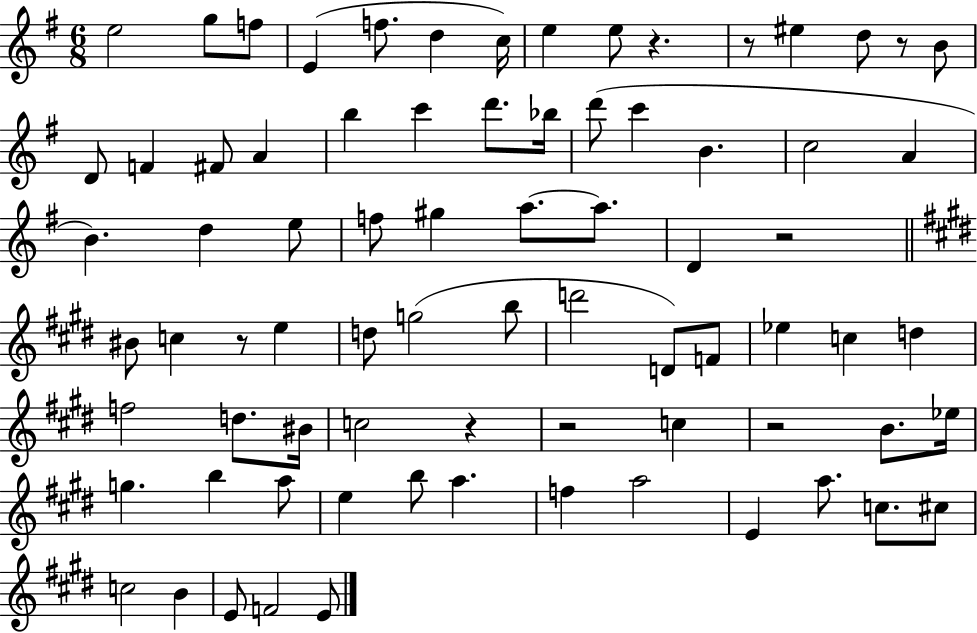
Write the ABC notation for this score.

X:1
T:
M:6/8
L:1/8
K:G
e4 g =f | (E2 =f3/2 d2 c/2) | e2 e z3 | z ^e2 d z B |
D =F2 ^F A2 | b2 c'2 d'3/2 _b/2 | (d' c'2 B3 | c4 A2 |
B3) d2 e | =f ^g2 a3/2- a3/2 | D2 z4 ||
K:E
^B =c2 z e2 | =d (=g4 b | =d'4 =D) =F | _e2 =c2 =d2 |
=f4 =d3/2 ^B/2 | =c4 z2 | z4 =c2 | z4 B3/2 _e/2 |
=g3 b2 a | e2 b a3 | =f2 a4 | E2 a3/2 =c3/2 ^c |
=c4 B2 | E =F4 E |]